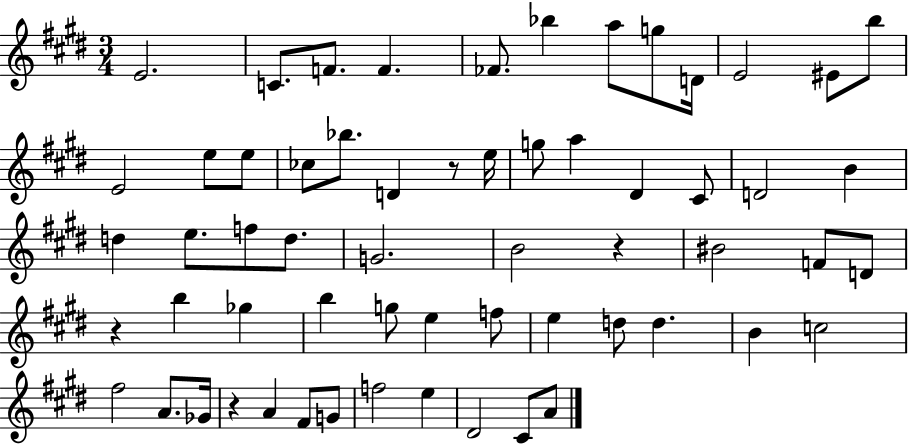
{
  \clef treble
  \numericTimeSignature
  \time 3/4
  \key e \major
  e'2. | c'8. f'8. f'4. | fes'8. bes''4 a''8 g''8 d'16 | e'2 eis'8 b''8 | \break e'2 e''8 e''8 | ces''8 bes''8. d'4 r8 e''16 | g''8 a''4 dis'4 cis'8 | d'2 b'4 | \break d''4 e''8. f''8 d''8. | g'2. | b'2 r4 | bis'2 f'8 d'8 | \break r4 b''4 ges''4 | b''4 g''8 e''4 f''8 | e''4 d''8 d''4. | b'4 c''2 | \break fis''2 a'8. ges'16 | r4 a'4 fis'8 g'8 | f''2 e''4 | dis'2 cis'8 a'8 | \break \bar "|."
}